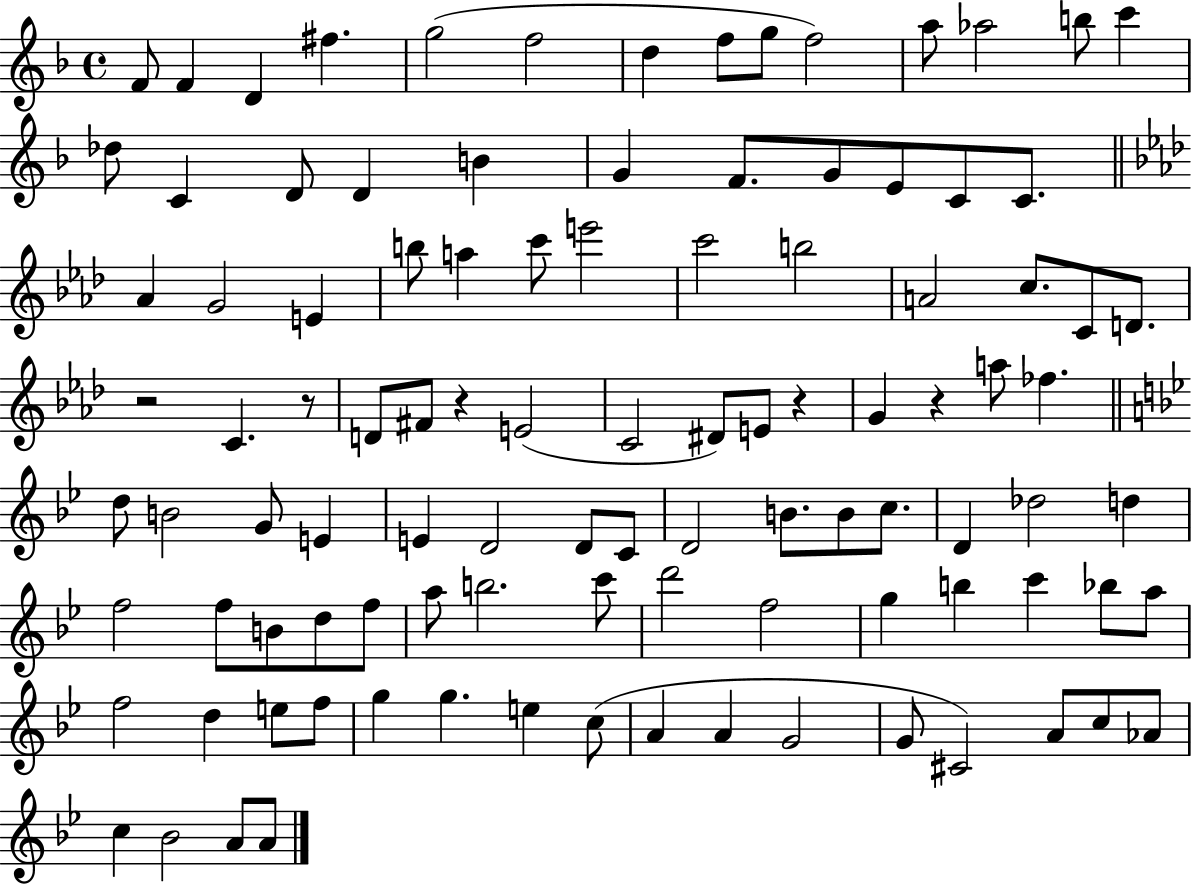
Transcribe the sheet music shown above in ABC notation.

X:1
T:
M:C
L:1/8
K:F
F F2 D2 ^f3 | (g4 f4 | d2 f g f4) | a _a4 =b c'2 |
_d C2 =D =D2 =B2 | G2 F3/2 G E C C3/2 ||
K:Ab
A2 G4 =E2 | =b =a2 c' =e'4 | c'4 =b4 | =A4 c3/2 C =D3/2 |
z4 C3 z | =D ^F z2 (=E4 | C4 ^D) =E z2 | G2 z2 =a _f3 ||
K:Bb
d =B4 G =E2 | =E2 D4 D C | D4 =B3/2 =B c3/2 | D2 _d4 =d2 |
f4 f =B d f | a =b6 c' | d'4 f4 | g2 =b2 c'2 _b a |
f4 d2 =e f | g2 g3 =e2 (c | A2 A2 G4 | G ^C4) A =c _A |
c2 B4 A A |]